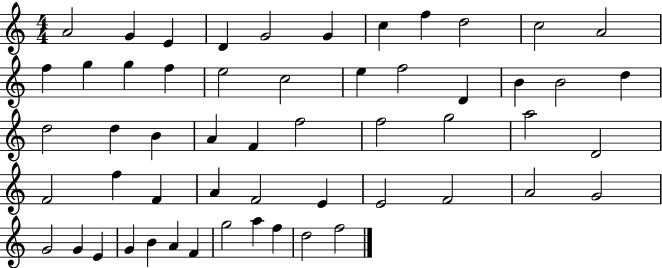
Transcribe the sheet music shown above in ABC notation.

X:1
T:
M:4/4
L:1/8
K:C
A4 G2 E2 | D2 G4 G2 | c2 f2 d4 | c4 A4 |
f2 g2 g2 f2 | e4 c4 | e2 f4 D2 | B2 B4 d2 |
d4 d2 B2 | A2 F2 f4 | f4 g4 | a4 D4 |
F4 f2 F2 | A2 F4 E2 | E4 F4 | A4 G4 |
G4 G2 E2 | G2 B2 A2 F2 | g4 a2 f2 | d4 f4 |]